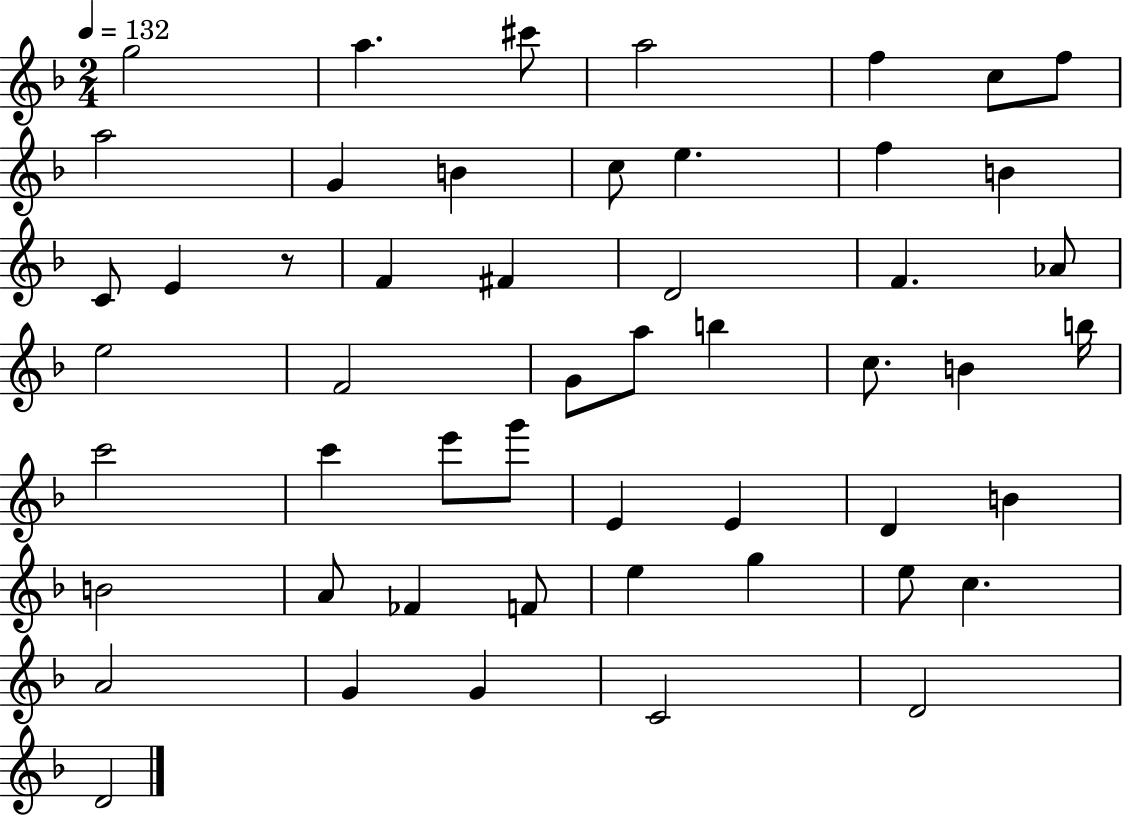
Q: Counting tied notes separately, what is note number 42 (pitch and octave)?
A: E5